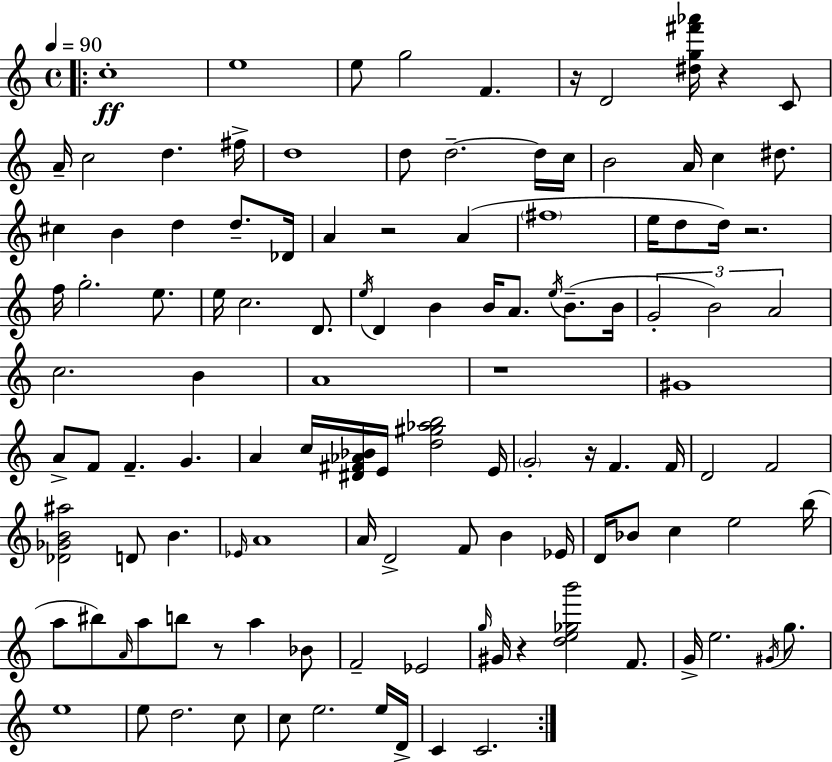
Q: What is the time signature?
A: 4/4